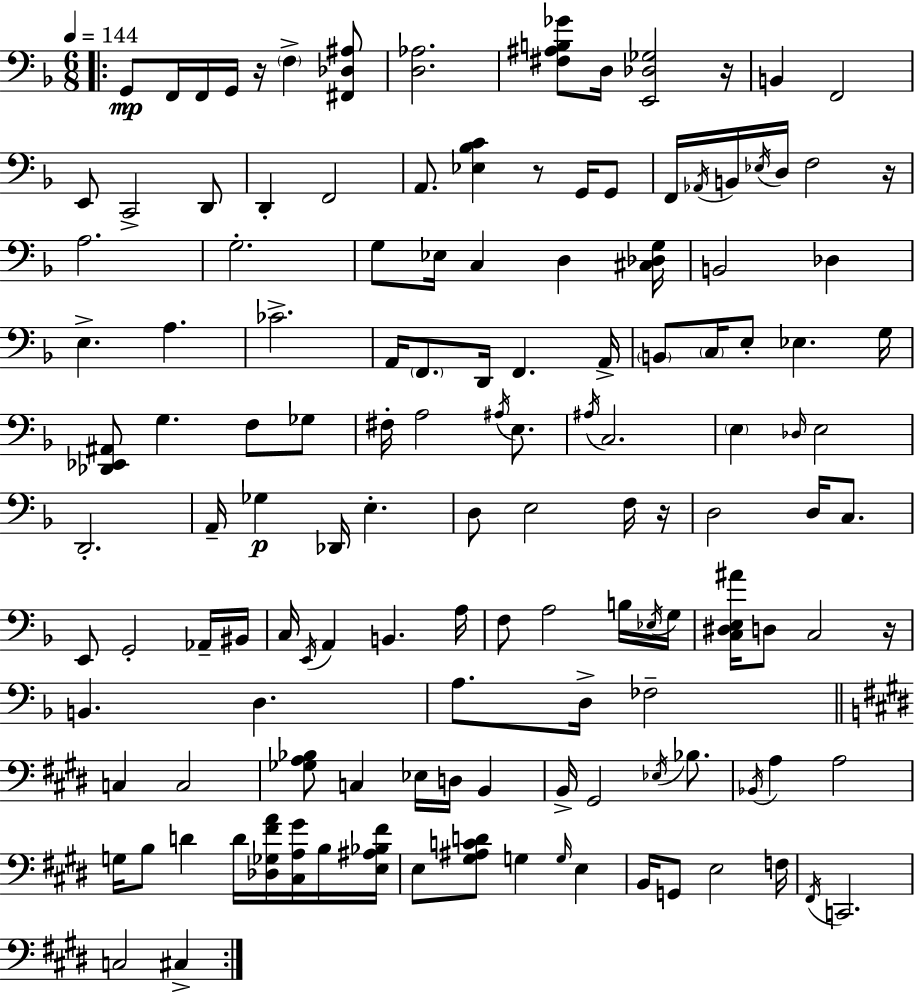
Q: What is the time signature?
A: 6/8